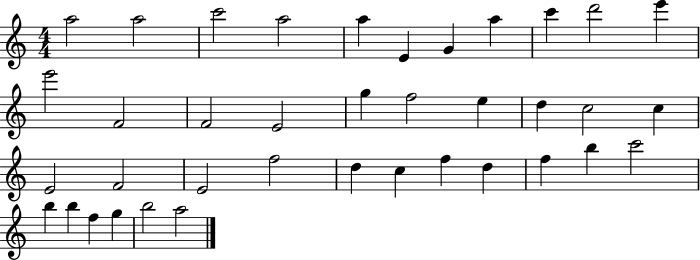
A5/h A5/h C6/h A5/h A5/q E4/q G4/q A5/q C6/q D6/h E6/q E6/h F4/h F4/h E4/h G5/q F5/h E5/q D5/q C5/h C5/q E4/h F4/h E4/h F5/h D5/q C5/q F5/q D5/q F5/q B5/q C6/h B5/q B5/q F5/q G5/q B5/h A5/h